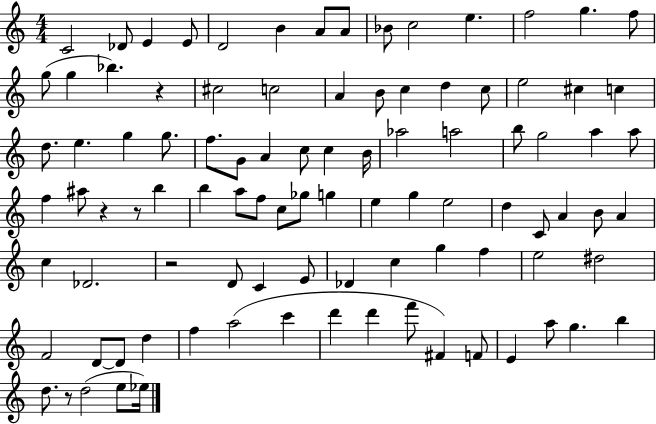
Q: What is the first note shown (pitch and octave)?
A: C4